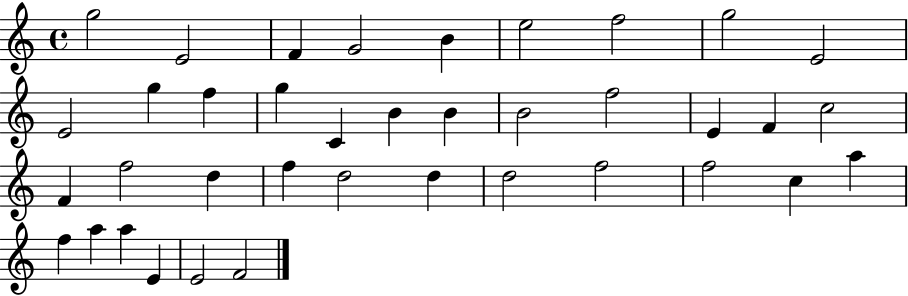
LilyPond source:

{
  \clef treble
  \time 4/4
  \defaultTimeSignature
  \key c \major
  g''2 e'2 | f'4 g'2 b'4 | e''2 f''2 | g''2 e'2 | \break e'2 g''4 f''4 | g''4 c'4 b'4 b'4 | b'2 f''2 | e'4 f'4 c''2 | \break f'4 f''2 d''4 | f''4 d''2 d''4 | d''2 f''2 | f''2 c''4 a''4 | \break f''4 a''4 a''4 e'4 | e'2 f'2 | \bar "|."
}